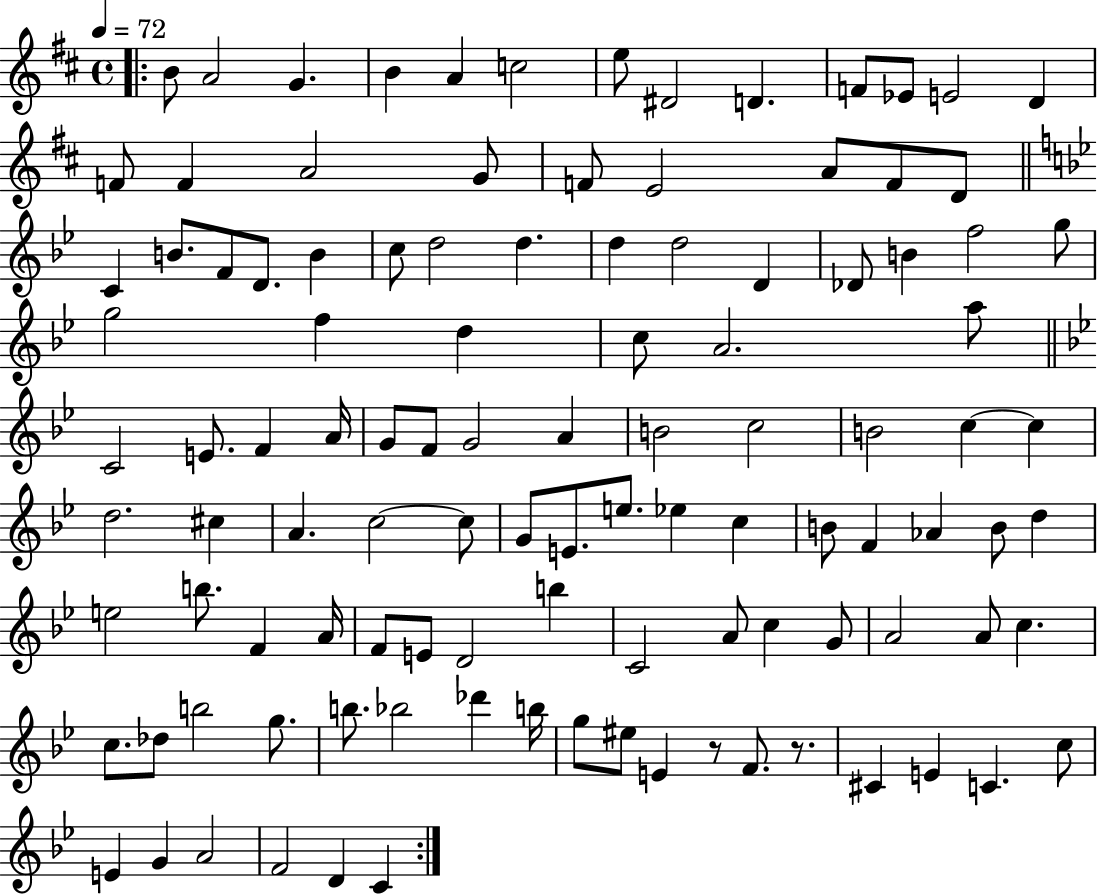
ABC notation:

X:1
T:
M:C
L:1/8
Q:1/4=72
K:D
|: B A4 G3 | B2 A2 =c4 | e ^D4 =D3 | =F _E =E4 D2 |
=F =F2 A4 G | =F E4 A =F D ||
K:Bb
C2 =B3/2 F D3/2 =B2 | c d4 d3 | d2 d4 D2 | _D =B2 f4 g |
g4 f2 d2 | c A6 a ||
K:Bb
C4 =E3/2 F2 A/2 | G F G4 A2 | =B4 c4 | =B4 c2- c2 |
d6 ^c2 | A3 c4- c | G =E3/2 =e3/2 _e2 c2 | =B F2 _A2 =B d2 |
=e4 =b3/2 F2 A/2 | F =E D4 =b2 | C4 A c2 G | A4 A c3 |
c3/2 _d =b4 g3/2 | =b3/2 _b4 _d'2 =b/2 | g ^e =E2 z F3/2 z3/2 | ^C2 =E2 =C3 =c |
=E2 G2 A4 | F4 D2 C2 :|